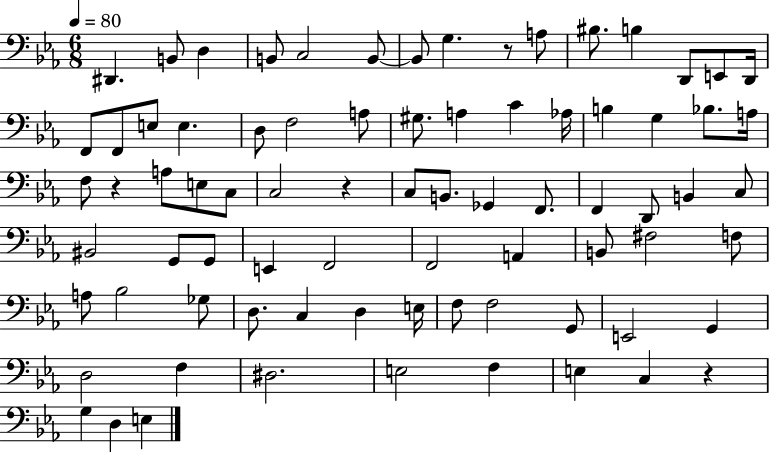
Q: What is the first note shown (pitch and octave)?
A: D#2